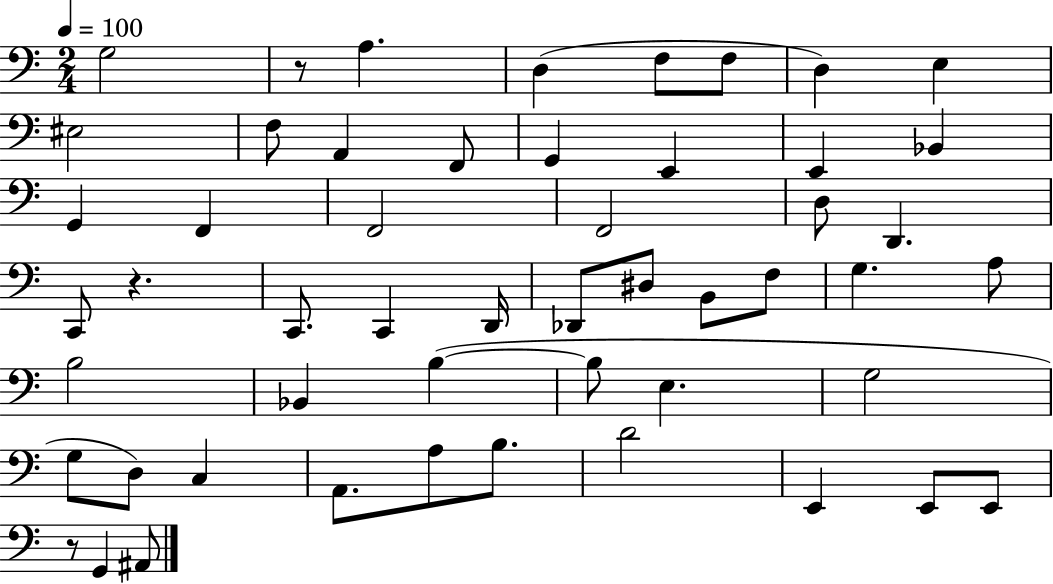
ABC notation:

X:1
T:
M:2/4
L:1/8
Q:1/4=100
K:C clef=bass
G,4 | z A,3 | (D,2 F, F, | D,2) E,2 |
^E,4 | F, A,,2 F,, | G,,2 E,,2 | E,,2 _B,,2 |
G,,2 F,,2 | F,,4 | F,,4 | D, D,,3 |
C,, z3 | C,,3/2 C,,2 D,,/2 | _D,, ^D, B,, F, | G,3 A, |
B,4 | _B,,2 (=B,2- | B, E,3 | G,4 |
G, D,) C,2 | A,,3/2 A, B,3/2 | D4 | E,,2 E,, E,, |
z G,,2 ^A,, |]